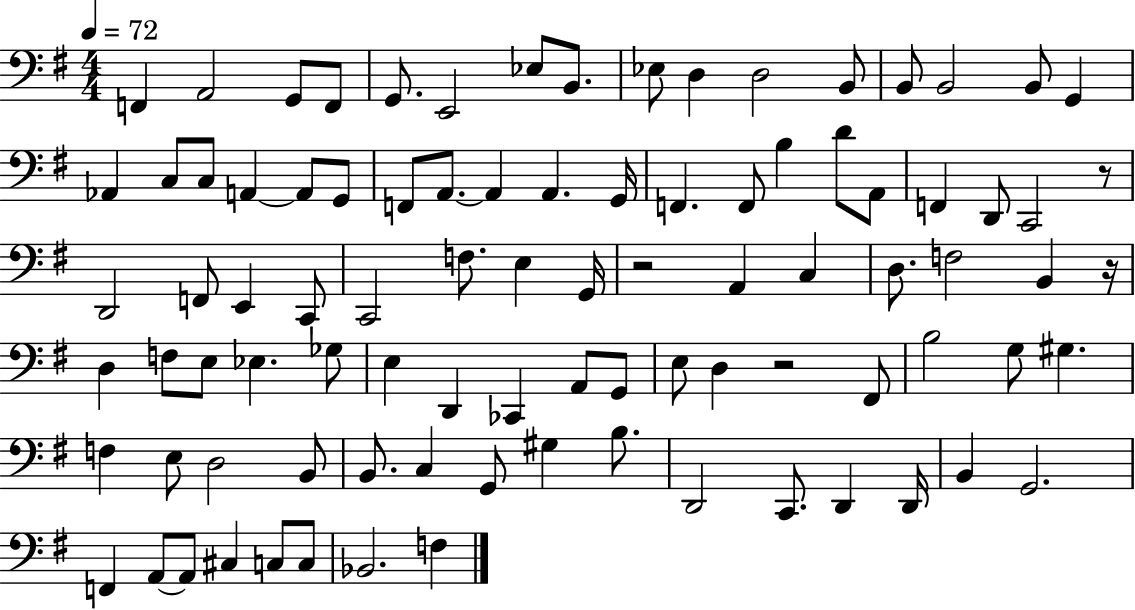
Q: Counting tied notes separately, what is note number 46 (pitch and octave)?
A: D3